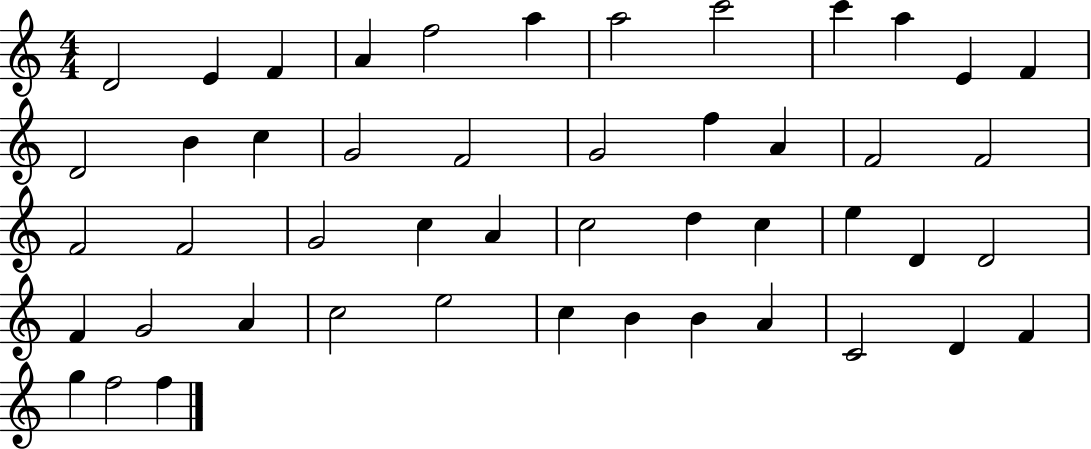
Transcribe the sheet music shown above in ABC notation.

X:1
T:
M:4/4
L:1/8
K:C
D4 E2 F2 | A2 f4 a2 | a4 c'4 | c'2 a2 E2 F2 |
D4 B2 c2 | G4 F4 | G4 f2 A2 | F4 F4 |
F4 F4 | G4 c2 A2 | c4 d2 c2 | e2 D2 D4 |
F2 G4 A2 | c4 e4 | c2 B2 B2 A2 | C4 D2 F2 |
g2 f4 f2 |]